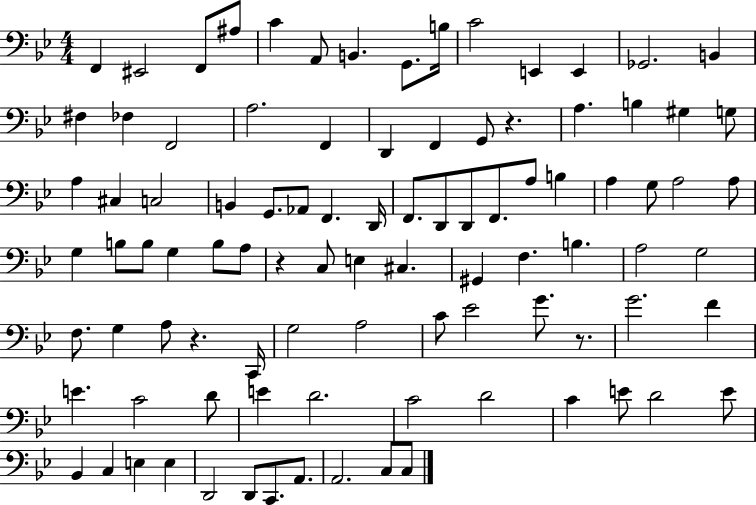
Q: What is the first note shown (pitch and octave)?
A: F2